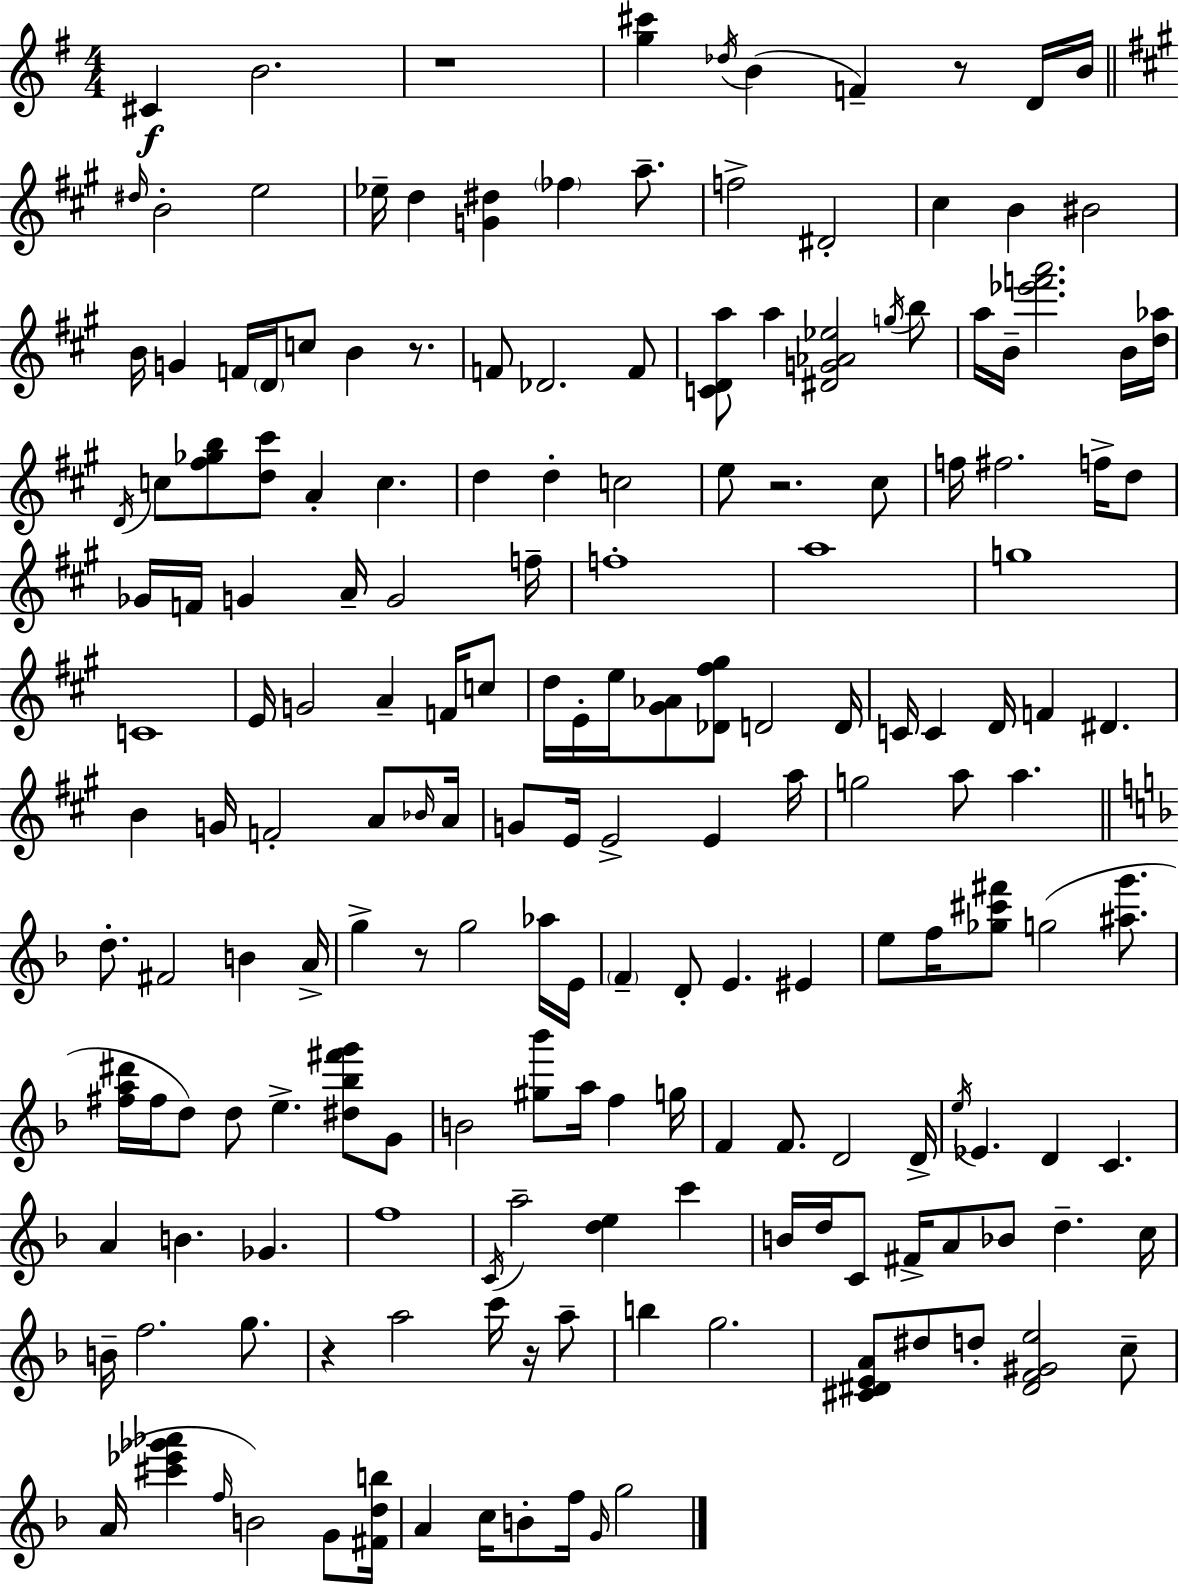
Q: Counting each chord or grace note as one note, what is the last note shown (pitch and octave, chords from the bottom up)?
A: G5